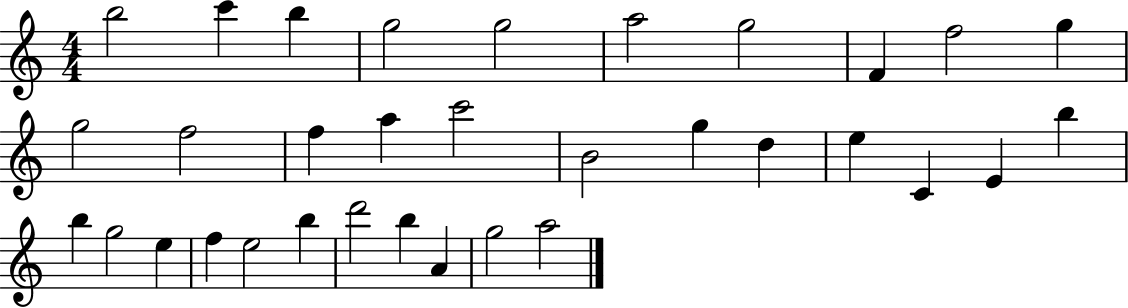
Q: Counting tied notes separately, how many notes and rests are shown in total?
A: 33